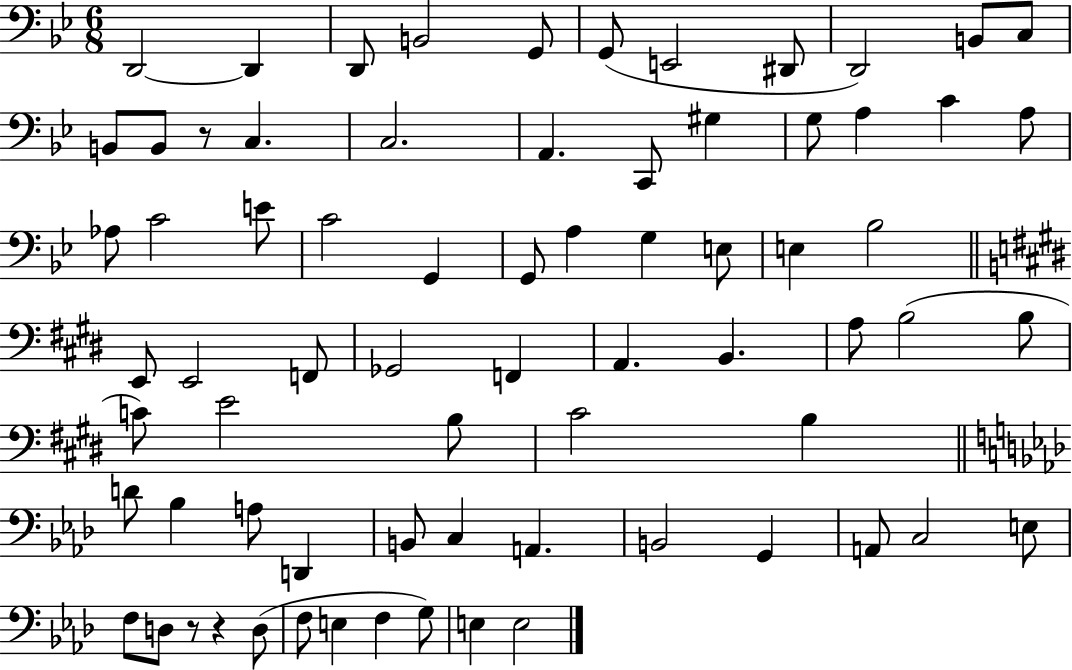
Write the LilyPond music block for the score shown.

{
  \clef bass
  \numericTimeSignature
  \time 6/8
  \key bes \major
  d,2~ d,4 | d,8 b,2 g,8 | g,8( e,2 dis,8 | d,2) b,8 c8 | \break b,8 b,8 r8 c4. | c2. | a,4. c,8 gis4 | g8 a4 c'4 a8 | \break aes8 c'2 e'8 | c'2 g,4 | g,8 a4 g4 e8 | e4 bes2 | \break \bar "||" \break \key e \major e,8 e,2 f,8 | ges,2 f,4 | a,4. b,4. | a8 b2( b8 | \break c'8) e'2 b8 | cis'2 b4 | \bar "||" \break \key aes \major d'8 bes4 a8 d,4 | b,8 c4 a,4. | b,2 g,4 | a,8 c2 e8 | \break f8 d8 r8 r4 d8( | f8 e4 f4 g8) | e4 e2 | \bar "|."
}